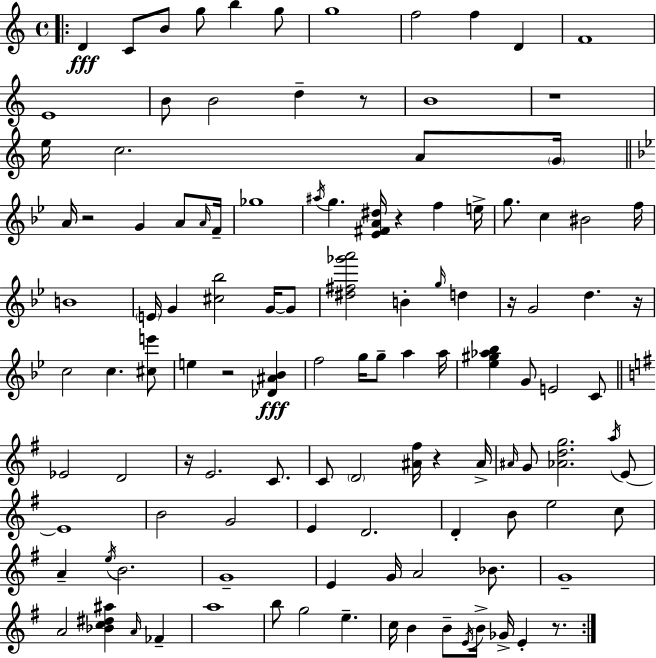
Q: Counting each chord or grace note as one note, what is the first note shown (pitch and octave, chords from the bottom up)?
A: D4